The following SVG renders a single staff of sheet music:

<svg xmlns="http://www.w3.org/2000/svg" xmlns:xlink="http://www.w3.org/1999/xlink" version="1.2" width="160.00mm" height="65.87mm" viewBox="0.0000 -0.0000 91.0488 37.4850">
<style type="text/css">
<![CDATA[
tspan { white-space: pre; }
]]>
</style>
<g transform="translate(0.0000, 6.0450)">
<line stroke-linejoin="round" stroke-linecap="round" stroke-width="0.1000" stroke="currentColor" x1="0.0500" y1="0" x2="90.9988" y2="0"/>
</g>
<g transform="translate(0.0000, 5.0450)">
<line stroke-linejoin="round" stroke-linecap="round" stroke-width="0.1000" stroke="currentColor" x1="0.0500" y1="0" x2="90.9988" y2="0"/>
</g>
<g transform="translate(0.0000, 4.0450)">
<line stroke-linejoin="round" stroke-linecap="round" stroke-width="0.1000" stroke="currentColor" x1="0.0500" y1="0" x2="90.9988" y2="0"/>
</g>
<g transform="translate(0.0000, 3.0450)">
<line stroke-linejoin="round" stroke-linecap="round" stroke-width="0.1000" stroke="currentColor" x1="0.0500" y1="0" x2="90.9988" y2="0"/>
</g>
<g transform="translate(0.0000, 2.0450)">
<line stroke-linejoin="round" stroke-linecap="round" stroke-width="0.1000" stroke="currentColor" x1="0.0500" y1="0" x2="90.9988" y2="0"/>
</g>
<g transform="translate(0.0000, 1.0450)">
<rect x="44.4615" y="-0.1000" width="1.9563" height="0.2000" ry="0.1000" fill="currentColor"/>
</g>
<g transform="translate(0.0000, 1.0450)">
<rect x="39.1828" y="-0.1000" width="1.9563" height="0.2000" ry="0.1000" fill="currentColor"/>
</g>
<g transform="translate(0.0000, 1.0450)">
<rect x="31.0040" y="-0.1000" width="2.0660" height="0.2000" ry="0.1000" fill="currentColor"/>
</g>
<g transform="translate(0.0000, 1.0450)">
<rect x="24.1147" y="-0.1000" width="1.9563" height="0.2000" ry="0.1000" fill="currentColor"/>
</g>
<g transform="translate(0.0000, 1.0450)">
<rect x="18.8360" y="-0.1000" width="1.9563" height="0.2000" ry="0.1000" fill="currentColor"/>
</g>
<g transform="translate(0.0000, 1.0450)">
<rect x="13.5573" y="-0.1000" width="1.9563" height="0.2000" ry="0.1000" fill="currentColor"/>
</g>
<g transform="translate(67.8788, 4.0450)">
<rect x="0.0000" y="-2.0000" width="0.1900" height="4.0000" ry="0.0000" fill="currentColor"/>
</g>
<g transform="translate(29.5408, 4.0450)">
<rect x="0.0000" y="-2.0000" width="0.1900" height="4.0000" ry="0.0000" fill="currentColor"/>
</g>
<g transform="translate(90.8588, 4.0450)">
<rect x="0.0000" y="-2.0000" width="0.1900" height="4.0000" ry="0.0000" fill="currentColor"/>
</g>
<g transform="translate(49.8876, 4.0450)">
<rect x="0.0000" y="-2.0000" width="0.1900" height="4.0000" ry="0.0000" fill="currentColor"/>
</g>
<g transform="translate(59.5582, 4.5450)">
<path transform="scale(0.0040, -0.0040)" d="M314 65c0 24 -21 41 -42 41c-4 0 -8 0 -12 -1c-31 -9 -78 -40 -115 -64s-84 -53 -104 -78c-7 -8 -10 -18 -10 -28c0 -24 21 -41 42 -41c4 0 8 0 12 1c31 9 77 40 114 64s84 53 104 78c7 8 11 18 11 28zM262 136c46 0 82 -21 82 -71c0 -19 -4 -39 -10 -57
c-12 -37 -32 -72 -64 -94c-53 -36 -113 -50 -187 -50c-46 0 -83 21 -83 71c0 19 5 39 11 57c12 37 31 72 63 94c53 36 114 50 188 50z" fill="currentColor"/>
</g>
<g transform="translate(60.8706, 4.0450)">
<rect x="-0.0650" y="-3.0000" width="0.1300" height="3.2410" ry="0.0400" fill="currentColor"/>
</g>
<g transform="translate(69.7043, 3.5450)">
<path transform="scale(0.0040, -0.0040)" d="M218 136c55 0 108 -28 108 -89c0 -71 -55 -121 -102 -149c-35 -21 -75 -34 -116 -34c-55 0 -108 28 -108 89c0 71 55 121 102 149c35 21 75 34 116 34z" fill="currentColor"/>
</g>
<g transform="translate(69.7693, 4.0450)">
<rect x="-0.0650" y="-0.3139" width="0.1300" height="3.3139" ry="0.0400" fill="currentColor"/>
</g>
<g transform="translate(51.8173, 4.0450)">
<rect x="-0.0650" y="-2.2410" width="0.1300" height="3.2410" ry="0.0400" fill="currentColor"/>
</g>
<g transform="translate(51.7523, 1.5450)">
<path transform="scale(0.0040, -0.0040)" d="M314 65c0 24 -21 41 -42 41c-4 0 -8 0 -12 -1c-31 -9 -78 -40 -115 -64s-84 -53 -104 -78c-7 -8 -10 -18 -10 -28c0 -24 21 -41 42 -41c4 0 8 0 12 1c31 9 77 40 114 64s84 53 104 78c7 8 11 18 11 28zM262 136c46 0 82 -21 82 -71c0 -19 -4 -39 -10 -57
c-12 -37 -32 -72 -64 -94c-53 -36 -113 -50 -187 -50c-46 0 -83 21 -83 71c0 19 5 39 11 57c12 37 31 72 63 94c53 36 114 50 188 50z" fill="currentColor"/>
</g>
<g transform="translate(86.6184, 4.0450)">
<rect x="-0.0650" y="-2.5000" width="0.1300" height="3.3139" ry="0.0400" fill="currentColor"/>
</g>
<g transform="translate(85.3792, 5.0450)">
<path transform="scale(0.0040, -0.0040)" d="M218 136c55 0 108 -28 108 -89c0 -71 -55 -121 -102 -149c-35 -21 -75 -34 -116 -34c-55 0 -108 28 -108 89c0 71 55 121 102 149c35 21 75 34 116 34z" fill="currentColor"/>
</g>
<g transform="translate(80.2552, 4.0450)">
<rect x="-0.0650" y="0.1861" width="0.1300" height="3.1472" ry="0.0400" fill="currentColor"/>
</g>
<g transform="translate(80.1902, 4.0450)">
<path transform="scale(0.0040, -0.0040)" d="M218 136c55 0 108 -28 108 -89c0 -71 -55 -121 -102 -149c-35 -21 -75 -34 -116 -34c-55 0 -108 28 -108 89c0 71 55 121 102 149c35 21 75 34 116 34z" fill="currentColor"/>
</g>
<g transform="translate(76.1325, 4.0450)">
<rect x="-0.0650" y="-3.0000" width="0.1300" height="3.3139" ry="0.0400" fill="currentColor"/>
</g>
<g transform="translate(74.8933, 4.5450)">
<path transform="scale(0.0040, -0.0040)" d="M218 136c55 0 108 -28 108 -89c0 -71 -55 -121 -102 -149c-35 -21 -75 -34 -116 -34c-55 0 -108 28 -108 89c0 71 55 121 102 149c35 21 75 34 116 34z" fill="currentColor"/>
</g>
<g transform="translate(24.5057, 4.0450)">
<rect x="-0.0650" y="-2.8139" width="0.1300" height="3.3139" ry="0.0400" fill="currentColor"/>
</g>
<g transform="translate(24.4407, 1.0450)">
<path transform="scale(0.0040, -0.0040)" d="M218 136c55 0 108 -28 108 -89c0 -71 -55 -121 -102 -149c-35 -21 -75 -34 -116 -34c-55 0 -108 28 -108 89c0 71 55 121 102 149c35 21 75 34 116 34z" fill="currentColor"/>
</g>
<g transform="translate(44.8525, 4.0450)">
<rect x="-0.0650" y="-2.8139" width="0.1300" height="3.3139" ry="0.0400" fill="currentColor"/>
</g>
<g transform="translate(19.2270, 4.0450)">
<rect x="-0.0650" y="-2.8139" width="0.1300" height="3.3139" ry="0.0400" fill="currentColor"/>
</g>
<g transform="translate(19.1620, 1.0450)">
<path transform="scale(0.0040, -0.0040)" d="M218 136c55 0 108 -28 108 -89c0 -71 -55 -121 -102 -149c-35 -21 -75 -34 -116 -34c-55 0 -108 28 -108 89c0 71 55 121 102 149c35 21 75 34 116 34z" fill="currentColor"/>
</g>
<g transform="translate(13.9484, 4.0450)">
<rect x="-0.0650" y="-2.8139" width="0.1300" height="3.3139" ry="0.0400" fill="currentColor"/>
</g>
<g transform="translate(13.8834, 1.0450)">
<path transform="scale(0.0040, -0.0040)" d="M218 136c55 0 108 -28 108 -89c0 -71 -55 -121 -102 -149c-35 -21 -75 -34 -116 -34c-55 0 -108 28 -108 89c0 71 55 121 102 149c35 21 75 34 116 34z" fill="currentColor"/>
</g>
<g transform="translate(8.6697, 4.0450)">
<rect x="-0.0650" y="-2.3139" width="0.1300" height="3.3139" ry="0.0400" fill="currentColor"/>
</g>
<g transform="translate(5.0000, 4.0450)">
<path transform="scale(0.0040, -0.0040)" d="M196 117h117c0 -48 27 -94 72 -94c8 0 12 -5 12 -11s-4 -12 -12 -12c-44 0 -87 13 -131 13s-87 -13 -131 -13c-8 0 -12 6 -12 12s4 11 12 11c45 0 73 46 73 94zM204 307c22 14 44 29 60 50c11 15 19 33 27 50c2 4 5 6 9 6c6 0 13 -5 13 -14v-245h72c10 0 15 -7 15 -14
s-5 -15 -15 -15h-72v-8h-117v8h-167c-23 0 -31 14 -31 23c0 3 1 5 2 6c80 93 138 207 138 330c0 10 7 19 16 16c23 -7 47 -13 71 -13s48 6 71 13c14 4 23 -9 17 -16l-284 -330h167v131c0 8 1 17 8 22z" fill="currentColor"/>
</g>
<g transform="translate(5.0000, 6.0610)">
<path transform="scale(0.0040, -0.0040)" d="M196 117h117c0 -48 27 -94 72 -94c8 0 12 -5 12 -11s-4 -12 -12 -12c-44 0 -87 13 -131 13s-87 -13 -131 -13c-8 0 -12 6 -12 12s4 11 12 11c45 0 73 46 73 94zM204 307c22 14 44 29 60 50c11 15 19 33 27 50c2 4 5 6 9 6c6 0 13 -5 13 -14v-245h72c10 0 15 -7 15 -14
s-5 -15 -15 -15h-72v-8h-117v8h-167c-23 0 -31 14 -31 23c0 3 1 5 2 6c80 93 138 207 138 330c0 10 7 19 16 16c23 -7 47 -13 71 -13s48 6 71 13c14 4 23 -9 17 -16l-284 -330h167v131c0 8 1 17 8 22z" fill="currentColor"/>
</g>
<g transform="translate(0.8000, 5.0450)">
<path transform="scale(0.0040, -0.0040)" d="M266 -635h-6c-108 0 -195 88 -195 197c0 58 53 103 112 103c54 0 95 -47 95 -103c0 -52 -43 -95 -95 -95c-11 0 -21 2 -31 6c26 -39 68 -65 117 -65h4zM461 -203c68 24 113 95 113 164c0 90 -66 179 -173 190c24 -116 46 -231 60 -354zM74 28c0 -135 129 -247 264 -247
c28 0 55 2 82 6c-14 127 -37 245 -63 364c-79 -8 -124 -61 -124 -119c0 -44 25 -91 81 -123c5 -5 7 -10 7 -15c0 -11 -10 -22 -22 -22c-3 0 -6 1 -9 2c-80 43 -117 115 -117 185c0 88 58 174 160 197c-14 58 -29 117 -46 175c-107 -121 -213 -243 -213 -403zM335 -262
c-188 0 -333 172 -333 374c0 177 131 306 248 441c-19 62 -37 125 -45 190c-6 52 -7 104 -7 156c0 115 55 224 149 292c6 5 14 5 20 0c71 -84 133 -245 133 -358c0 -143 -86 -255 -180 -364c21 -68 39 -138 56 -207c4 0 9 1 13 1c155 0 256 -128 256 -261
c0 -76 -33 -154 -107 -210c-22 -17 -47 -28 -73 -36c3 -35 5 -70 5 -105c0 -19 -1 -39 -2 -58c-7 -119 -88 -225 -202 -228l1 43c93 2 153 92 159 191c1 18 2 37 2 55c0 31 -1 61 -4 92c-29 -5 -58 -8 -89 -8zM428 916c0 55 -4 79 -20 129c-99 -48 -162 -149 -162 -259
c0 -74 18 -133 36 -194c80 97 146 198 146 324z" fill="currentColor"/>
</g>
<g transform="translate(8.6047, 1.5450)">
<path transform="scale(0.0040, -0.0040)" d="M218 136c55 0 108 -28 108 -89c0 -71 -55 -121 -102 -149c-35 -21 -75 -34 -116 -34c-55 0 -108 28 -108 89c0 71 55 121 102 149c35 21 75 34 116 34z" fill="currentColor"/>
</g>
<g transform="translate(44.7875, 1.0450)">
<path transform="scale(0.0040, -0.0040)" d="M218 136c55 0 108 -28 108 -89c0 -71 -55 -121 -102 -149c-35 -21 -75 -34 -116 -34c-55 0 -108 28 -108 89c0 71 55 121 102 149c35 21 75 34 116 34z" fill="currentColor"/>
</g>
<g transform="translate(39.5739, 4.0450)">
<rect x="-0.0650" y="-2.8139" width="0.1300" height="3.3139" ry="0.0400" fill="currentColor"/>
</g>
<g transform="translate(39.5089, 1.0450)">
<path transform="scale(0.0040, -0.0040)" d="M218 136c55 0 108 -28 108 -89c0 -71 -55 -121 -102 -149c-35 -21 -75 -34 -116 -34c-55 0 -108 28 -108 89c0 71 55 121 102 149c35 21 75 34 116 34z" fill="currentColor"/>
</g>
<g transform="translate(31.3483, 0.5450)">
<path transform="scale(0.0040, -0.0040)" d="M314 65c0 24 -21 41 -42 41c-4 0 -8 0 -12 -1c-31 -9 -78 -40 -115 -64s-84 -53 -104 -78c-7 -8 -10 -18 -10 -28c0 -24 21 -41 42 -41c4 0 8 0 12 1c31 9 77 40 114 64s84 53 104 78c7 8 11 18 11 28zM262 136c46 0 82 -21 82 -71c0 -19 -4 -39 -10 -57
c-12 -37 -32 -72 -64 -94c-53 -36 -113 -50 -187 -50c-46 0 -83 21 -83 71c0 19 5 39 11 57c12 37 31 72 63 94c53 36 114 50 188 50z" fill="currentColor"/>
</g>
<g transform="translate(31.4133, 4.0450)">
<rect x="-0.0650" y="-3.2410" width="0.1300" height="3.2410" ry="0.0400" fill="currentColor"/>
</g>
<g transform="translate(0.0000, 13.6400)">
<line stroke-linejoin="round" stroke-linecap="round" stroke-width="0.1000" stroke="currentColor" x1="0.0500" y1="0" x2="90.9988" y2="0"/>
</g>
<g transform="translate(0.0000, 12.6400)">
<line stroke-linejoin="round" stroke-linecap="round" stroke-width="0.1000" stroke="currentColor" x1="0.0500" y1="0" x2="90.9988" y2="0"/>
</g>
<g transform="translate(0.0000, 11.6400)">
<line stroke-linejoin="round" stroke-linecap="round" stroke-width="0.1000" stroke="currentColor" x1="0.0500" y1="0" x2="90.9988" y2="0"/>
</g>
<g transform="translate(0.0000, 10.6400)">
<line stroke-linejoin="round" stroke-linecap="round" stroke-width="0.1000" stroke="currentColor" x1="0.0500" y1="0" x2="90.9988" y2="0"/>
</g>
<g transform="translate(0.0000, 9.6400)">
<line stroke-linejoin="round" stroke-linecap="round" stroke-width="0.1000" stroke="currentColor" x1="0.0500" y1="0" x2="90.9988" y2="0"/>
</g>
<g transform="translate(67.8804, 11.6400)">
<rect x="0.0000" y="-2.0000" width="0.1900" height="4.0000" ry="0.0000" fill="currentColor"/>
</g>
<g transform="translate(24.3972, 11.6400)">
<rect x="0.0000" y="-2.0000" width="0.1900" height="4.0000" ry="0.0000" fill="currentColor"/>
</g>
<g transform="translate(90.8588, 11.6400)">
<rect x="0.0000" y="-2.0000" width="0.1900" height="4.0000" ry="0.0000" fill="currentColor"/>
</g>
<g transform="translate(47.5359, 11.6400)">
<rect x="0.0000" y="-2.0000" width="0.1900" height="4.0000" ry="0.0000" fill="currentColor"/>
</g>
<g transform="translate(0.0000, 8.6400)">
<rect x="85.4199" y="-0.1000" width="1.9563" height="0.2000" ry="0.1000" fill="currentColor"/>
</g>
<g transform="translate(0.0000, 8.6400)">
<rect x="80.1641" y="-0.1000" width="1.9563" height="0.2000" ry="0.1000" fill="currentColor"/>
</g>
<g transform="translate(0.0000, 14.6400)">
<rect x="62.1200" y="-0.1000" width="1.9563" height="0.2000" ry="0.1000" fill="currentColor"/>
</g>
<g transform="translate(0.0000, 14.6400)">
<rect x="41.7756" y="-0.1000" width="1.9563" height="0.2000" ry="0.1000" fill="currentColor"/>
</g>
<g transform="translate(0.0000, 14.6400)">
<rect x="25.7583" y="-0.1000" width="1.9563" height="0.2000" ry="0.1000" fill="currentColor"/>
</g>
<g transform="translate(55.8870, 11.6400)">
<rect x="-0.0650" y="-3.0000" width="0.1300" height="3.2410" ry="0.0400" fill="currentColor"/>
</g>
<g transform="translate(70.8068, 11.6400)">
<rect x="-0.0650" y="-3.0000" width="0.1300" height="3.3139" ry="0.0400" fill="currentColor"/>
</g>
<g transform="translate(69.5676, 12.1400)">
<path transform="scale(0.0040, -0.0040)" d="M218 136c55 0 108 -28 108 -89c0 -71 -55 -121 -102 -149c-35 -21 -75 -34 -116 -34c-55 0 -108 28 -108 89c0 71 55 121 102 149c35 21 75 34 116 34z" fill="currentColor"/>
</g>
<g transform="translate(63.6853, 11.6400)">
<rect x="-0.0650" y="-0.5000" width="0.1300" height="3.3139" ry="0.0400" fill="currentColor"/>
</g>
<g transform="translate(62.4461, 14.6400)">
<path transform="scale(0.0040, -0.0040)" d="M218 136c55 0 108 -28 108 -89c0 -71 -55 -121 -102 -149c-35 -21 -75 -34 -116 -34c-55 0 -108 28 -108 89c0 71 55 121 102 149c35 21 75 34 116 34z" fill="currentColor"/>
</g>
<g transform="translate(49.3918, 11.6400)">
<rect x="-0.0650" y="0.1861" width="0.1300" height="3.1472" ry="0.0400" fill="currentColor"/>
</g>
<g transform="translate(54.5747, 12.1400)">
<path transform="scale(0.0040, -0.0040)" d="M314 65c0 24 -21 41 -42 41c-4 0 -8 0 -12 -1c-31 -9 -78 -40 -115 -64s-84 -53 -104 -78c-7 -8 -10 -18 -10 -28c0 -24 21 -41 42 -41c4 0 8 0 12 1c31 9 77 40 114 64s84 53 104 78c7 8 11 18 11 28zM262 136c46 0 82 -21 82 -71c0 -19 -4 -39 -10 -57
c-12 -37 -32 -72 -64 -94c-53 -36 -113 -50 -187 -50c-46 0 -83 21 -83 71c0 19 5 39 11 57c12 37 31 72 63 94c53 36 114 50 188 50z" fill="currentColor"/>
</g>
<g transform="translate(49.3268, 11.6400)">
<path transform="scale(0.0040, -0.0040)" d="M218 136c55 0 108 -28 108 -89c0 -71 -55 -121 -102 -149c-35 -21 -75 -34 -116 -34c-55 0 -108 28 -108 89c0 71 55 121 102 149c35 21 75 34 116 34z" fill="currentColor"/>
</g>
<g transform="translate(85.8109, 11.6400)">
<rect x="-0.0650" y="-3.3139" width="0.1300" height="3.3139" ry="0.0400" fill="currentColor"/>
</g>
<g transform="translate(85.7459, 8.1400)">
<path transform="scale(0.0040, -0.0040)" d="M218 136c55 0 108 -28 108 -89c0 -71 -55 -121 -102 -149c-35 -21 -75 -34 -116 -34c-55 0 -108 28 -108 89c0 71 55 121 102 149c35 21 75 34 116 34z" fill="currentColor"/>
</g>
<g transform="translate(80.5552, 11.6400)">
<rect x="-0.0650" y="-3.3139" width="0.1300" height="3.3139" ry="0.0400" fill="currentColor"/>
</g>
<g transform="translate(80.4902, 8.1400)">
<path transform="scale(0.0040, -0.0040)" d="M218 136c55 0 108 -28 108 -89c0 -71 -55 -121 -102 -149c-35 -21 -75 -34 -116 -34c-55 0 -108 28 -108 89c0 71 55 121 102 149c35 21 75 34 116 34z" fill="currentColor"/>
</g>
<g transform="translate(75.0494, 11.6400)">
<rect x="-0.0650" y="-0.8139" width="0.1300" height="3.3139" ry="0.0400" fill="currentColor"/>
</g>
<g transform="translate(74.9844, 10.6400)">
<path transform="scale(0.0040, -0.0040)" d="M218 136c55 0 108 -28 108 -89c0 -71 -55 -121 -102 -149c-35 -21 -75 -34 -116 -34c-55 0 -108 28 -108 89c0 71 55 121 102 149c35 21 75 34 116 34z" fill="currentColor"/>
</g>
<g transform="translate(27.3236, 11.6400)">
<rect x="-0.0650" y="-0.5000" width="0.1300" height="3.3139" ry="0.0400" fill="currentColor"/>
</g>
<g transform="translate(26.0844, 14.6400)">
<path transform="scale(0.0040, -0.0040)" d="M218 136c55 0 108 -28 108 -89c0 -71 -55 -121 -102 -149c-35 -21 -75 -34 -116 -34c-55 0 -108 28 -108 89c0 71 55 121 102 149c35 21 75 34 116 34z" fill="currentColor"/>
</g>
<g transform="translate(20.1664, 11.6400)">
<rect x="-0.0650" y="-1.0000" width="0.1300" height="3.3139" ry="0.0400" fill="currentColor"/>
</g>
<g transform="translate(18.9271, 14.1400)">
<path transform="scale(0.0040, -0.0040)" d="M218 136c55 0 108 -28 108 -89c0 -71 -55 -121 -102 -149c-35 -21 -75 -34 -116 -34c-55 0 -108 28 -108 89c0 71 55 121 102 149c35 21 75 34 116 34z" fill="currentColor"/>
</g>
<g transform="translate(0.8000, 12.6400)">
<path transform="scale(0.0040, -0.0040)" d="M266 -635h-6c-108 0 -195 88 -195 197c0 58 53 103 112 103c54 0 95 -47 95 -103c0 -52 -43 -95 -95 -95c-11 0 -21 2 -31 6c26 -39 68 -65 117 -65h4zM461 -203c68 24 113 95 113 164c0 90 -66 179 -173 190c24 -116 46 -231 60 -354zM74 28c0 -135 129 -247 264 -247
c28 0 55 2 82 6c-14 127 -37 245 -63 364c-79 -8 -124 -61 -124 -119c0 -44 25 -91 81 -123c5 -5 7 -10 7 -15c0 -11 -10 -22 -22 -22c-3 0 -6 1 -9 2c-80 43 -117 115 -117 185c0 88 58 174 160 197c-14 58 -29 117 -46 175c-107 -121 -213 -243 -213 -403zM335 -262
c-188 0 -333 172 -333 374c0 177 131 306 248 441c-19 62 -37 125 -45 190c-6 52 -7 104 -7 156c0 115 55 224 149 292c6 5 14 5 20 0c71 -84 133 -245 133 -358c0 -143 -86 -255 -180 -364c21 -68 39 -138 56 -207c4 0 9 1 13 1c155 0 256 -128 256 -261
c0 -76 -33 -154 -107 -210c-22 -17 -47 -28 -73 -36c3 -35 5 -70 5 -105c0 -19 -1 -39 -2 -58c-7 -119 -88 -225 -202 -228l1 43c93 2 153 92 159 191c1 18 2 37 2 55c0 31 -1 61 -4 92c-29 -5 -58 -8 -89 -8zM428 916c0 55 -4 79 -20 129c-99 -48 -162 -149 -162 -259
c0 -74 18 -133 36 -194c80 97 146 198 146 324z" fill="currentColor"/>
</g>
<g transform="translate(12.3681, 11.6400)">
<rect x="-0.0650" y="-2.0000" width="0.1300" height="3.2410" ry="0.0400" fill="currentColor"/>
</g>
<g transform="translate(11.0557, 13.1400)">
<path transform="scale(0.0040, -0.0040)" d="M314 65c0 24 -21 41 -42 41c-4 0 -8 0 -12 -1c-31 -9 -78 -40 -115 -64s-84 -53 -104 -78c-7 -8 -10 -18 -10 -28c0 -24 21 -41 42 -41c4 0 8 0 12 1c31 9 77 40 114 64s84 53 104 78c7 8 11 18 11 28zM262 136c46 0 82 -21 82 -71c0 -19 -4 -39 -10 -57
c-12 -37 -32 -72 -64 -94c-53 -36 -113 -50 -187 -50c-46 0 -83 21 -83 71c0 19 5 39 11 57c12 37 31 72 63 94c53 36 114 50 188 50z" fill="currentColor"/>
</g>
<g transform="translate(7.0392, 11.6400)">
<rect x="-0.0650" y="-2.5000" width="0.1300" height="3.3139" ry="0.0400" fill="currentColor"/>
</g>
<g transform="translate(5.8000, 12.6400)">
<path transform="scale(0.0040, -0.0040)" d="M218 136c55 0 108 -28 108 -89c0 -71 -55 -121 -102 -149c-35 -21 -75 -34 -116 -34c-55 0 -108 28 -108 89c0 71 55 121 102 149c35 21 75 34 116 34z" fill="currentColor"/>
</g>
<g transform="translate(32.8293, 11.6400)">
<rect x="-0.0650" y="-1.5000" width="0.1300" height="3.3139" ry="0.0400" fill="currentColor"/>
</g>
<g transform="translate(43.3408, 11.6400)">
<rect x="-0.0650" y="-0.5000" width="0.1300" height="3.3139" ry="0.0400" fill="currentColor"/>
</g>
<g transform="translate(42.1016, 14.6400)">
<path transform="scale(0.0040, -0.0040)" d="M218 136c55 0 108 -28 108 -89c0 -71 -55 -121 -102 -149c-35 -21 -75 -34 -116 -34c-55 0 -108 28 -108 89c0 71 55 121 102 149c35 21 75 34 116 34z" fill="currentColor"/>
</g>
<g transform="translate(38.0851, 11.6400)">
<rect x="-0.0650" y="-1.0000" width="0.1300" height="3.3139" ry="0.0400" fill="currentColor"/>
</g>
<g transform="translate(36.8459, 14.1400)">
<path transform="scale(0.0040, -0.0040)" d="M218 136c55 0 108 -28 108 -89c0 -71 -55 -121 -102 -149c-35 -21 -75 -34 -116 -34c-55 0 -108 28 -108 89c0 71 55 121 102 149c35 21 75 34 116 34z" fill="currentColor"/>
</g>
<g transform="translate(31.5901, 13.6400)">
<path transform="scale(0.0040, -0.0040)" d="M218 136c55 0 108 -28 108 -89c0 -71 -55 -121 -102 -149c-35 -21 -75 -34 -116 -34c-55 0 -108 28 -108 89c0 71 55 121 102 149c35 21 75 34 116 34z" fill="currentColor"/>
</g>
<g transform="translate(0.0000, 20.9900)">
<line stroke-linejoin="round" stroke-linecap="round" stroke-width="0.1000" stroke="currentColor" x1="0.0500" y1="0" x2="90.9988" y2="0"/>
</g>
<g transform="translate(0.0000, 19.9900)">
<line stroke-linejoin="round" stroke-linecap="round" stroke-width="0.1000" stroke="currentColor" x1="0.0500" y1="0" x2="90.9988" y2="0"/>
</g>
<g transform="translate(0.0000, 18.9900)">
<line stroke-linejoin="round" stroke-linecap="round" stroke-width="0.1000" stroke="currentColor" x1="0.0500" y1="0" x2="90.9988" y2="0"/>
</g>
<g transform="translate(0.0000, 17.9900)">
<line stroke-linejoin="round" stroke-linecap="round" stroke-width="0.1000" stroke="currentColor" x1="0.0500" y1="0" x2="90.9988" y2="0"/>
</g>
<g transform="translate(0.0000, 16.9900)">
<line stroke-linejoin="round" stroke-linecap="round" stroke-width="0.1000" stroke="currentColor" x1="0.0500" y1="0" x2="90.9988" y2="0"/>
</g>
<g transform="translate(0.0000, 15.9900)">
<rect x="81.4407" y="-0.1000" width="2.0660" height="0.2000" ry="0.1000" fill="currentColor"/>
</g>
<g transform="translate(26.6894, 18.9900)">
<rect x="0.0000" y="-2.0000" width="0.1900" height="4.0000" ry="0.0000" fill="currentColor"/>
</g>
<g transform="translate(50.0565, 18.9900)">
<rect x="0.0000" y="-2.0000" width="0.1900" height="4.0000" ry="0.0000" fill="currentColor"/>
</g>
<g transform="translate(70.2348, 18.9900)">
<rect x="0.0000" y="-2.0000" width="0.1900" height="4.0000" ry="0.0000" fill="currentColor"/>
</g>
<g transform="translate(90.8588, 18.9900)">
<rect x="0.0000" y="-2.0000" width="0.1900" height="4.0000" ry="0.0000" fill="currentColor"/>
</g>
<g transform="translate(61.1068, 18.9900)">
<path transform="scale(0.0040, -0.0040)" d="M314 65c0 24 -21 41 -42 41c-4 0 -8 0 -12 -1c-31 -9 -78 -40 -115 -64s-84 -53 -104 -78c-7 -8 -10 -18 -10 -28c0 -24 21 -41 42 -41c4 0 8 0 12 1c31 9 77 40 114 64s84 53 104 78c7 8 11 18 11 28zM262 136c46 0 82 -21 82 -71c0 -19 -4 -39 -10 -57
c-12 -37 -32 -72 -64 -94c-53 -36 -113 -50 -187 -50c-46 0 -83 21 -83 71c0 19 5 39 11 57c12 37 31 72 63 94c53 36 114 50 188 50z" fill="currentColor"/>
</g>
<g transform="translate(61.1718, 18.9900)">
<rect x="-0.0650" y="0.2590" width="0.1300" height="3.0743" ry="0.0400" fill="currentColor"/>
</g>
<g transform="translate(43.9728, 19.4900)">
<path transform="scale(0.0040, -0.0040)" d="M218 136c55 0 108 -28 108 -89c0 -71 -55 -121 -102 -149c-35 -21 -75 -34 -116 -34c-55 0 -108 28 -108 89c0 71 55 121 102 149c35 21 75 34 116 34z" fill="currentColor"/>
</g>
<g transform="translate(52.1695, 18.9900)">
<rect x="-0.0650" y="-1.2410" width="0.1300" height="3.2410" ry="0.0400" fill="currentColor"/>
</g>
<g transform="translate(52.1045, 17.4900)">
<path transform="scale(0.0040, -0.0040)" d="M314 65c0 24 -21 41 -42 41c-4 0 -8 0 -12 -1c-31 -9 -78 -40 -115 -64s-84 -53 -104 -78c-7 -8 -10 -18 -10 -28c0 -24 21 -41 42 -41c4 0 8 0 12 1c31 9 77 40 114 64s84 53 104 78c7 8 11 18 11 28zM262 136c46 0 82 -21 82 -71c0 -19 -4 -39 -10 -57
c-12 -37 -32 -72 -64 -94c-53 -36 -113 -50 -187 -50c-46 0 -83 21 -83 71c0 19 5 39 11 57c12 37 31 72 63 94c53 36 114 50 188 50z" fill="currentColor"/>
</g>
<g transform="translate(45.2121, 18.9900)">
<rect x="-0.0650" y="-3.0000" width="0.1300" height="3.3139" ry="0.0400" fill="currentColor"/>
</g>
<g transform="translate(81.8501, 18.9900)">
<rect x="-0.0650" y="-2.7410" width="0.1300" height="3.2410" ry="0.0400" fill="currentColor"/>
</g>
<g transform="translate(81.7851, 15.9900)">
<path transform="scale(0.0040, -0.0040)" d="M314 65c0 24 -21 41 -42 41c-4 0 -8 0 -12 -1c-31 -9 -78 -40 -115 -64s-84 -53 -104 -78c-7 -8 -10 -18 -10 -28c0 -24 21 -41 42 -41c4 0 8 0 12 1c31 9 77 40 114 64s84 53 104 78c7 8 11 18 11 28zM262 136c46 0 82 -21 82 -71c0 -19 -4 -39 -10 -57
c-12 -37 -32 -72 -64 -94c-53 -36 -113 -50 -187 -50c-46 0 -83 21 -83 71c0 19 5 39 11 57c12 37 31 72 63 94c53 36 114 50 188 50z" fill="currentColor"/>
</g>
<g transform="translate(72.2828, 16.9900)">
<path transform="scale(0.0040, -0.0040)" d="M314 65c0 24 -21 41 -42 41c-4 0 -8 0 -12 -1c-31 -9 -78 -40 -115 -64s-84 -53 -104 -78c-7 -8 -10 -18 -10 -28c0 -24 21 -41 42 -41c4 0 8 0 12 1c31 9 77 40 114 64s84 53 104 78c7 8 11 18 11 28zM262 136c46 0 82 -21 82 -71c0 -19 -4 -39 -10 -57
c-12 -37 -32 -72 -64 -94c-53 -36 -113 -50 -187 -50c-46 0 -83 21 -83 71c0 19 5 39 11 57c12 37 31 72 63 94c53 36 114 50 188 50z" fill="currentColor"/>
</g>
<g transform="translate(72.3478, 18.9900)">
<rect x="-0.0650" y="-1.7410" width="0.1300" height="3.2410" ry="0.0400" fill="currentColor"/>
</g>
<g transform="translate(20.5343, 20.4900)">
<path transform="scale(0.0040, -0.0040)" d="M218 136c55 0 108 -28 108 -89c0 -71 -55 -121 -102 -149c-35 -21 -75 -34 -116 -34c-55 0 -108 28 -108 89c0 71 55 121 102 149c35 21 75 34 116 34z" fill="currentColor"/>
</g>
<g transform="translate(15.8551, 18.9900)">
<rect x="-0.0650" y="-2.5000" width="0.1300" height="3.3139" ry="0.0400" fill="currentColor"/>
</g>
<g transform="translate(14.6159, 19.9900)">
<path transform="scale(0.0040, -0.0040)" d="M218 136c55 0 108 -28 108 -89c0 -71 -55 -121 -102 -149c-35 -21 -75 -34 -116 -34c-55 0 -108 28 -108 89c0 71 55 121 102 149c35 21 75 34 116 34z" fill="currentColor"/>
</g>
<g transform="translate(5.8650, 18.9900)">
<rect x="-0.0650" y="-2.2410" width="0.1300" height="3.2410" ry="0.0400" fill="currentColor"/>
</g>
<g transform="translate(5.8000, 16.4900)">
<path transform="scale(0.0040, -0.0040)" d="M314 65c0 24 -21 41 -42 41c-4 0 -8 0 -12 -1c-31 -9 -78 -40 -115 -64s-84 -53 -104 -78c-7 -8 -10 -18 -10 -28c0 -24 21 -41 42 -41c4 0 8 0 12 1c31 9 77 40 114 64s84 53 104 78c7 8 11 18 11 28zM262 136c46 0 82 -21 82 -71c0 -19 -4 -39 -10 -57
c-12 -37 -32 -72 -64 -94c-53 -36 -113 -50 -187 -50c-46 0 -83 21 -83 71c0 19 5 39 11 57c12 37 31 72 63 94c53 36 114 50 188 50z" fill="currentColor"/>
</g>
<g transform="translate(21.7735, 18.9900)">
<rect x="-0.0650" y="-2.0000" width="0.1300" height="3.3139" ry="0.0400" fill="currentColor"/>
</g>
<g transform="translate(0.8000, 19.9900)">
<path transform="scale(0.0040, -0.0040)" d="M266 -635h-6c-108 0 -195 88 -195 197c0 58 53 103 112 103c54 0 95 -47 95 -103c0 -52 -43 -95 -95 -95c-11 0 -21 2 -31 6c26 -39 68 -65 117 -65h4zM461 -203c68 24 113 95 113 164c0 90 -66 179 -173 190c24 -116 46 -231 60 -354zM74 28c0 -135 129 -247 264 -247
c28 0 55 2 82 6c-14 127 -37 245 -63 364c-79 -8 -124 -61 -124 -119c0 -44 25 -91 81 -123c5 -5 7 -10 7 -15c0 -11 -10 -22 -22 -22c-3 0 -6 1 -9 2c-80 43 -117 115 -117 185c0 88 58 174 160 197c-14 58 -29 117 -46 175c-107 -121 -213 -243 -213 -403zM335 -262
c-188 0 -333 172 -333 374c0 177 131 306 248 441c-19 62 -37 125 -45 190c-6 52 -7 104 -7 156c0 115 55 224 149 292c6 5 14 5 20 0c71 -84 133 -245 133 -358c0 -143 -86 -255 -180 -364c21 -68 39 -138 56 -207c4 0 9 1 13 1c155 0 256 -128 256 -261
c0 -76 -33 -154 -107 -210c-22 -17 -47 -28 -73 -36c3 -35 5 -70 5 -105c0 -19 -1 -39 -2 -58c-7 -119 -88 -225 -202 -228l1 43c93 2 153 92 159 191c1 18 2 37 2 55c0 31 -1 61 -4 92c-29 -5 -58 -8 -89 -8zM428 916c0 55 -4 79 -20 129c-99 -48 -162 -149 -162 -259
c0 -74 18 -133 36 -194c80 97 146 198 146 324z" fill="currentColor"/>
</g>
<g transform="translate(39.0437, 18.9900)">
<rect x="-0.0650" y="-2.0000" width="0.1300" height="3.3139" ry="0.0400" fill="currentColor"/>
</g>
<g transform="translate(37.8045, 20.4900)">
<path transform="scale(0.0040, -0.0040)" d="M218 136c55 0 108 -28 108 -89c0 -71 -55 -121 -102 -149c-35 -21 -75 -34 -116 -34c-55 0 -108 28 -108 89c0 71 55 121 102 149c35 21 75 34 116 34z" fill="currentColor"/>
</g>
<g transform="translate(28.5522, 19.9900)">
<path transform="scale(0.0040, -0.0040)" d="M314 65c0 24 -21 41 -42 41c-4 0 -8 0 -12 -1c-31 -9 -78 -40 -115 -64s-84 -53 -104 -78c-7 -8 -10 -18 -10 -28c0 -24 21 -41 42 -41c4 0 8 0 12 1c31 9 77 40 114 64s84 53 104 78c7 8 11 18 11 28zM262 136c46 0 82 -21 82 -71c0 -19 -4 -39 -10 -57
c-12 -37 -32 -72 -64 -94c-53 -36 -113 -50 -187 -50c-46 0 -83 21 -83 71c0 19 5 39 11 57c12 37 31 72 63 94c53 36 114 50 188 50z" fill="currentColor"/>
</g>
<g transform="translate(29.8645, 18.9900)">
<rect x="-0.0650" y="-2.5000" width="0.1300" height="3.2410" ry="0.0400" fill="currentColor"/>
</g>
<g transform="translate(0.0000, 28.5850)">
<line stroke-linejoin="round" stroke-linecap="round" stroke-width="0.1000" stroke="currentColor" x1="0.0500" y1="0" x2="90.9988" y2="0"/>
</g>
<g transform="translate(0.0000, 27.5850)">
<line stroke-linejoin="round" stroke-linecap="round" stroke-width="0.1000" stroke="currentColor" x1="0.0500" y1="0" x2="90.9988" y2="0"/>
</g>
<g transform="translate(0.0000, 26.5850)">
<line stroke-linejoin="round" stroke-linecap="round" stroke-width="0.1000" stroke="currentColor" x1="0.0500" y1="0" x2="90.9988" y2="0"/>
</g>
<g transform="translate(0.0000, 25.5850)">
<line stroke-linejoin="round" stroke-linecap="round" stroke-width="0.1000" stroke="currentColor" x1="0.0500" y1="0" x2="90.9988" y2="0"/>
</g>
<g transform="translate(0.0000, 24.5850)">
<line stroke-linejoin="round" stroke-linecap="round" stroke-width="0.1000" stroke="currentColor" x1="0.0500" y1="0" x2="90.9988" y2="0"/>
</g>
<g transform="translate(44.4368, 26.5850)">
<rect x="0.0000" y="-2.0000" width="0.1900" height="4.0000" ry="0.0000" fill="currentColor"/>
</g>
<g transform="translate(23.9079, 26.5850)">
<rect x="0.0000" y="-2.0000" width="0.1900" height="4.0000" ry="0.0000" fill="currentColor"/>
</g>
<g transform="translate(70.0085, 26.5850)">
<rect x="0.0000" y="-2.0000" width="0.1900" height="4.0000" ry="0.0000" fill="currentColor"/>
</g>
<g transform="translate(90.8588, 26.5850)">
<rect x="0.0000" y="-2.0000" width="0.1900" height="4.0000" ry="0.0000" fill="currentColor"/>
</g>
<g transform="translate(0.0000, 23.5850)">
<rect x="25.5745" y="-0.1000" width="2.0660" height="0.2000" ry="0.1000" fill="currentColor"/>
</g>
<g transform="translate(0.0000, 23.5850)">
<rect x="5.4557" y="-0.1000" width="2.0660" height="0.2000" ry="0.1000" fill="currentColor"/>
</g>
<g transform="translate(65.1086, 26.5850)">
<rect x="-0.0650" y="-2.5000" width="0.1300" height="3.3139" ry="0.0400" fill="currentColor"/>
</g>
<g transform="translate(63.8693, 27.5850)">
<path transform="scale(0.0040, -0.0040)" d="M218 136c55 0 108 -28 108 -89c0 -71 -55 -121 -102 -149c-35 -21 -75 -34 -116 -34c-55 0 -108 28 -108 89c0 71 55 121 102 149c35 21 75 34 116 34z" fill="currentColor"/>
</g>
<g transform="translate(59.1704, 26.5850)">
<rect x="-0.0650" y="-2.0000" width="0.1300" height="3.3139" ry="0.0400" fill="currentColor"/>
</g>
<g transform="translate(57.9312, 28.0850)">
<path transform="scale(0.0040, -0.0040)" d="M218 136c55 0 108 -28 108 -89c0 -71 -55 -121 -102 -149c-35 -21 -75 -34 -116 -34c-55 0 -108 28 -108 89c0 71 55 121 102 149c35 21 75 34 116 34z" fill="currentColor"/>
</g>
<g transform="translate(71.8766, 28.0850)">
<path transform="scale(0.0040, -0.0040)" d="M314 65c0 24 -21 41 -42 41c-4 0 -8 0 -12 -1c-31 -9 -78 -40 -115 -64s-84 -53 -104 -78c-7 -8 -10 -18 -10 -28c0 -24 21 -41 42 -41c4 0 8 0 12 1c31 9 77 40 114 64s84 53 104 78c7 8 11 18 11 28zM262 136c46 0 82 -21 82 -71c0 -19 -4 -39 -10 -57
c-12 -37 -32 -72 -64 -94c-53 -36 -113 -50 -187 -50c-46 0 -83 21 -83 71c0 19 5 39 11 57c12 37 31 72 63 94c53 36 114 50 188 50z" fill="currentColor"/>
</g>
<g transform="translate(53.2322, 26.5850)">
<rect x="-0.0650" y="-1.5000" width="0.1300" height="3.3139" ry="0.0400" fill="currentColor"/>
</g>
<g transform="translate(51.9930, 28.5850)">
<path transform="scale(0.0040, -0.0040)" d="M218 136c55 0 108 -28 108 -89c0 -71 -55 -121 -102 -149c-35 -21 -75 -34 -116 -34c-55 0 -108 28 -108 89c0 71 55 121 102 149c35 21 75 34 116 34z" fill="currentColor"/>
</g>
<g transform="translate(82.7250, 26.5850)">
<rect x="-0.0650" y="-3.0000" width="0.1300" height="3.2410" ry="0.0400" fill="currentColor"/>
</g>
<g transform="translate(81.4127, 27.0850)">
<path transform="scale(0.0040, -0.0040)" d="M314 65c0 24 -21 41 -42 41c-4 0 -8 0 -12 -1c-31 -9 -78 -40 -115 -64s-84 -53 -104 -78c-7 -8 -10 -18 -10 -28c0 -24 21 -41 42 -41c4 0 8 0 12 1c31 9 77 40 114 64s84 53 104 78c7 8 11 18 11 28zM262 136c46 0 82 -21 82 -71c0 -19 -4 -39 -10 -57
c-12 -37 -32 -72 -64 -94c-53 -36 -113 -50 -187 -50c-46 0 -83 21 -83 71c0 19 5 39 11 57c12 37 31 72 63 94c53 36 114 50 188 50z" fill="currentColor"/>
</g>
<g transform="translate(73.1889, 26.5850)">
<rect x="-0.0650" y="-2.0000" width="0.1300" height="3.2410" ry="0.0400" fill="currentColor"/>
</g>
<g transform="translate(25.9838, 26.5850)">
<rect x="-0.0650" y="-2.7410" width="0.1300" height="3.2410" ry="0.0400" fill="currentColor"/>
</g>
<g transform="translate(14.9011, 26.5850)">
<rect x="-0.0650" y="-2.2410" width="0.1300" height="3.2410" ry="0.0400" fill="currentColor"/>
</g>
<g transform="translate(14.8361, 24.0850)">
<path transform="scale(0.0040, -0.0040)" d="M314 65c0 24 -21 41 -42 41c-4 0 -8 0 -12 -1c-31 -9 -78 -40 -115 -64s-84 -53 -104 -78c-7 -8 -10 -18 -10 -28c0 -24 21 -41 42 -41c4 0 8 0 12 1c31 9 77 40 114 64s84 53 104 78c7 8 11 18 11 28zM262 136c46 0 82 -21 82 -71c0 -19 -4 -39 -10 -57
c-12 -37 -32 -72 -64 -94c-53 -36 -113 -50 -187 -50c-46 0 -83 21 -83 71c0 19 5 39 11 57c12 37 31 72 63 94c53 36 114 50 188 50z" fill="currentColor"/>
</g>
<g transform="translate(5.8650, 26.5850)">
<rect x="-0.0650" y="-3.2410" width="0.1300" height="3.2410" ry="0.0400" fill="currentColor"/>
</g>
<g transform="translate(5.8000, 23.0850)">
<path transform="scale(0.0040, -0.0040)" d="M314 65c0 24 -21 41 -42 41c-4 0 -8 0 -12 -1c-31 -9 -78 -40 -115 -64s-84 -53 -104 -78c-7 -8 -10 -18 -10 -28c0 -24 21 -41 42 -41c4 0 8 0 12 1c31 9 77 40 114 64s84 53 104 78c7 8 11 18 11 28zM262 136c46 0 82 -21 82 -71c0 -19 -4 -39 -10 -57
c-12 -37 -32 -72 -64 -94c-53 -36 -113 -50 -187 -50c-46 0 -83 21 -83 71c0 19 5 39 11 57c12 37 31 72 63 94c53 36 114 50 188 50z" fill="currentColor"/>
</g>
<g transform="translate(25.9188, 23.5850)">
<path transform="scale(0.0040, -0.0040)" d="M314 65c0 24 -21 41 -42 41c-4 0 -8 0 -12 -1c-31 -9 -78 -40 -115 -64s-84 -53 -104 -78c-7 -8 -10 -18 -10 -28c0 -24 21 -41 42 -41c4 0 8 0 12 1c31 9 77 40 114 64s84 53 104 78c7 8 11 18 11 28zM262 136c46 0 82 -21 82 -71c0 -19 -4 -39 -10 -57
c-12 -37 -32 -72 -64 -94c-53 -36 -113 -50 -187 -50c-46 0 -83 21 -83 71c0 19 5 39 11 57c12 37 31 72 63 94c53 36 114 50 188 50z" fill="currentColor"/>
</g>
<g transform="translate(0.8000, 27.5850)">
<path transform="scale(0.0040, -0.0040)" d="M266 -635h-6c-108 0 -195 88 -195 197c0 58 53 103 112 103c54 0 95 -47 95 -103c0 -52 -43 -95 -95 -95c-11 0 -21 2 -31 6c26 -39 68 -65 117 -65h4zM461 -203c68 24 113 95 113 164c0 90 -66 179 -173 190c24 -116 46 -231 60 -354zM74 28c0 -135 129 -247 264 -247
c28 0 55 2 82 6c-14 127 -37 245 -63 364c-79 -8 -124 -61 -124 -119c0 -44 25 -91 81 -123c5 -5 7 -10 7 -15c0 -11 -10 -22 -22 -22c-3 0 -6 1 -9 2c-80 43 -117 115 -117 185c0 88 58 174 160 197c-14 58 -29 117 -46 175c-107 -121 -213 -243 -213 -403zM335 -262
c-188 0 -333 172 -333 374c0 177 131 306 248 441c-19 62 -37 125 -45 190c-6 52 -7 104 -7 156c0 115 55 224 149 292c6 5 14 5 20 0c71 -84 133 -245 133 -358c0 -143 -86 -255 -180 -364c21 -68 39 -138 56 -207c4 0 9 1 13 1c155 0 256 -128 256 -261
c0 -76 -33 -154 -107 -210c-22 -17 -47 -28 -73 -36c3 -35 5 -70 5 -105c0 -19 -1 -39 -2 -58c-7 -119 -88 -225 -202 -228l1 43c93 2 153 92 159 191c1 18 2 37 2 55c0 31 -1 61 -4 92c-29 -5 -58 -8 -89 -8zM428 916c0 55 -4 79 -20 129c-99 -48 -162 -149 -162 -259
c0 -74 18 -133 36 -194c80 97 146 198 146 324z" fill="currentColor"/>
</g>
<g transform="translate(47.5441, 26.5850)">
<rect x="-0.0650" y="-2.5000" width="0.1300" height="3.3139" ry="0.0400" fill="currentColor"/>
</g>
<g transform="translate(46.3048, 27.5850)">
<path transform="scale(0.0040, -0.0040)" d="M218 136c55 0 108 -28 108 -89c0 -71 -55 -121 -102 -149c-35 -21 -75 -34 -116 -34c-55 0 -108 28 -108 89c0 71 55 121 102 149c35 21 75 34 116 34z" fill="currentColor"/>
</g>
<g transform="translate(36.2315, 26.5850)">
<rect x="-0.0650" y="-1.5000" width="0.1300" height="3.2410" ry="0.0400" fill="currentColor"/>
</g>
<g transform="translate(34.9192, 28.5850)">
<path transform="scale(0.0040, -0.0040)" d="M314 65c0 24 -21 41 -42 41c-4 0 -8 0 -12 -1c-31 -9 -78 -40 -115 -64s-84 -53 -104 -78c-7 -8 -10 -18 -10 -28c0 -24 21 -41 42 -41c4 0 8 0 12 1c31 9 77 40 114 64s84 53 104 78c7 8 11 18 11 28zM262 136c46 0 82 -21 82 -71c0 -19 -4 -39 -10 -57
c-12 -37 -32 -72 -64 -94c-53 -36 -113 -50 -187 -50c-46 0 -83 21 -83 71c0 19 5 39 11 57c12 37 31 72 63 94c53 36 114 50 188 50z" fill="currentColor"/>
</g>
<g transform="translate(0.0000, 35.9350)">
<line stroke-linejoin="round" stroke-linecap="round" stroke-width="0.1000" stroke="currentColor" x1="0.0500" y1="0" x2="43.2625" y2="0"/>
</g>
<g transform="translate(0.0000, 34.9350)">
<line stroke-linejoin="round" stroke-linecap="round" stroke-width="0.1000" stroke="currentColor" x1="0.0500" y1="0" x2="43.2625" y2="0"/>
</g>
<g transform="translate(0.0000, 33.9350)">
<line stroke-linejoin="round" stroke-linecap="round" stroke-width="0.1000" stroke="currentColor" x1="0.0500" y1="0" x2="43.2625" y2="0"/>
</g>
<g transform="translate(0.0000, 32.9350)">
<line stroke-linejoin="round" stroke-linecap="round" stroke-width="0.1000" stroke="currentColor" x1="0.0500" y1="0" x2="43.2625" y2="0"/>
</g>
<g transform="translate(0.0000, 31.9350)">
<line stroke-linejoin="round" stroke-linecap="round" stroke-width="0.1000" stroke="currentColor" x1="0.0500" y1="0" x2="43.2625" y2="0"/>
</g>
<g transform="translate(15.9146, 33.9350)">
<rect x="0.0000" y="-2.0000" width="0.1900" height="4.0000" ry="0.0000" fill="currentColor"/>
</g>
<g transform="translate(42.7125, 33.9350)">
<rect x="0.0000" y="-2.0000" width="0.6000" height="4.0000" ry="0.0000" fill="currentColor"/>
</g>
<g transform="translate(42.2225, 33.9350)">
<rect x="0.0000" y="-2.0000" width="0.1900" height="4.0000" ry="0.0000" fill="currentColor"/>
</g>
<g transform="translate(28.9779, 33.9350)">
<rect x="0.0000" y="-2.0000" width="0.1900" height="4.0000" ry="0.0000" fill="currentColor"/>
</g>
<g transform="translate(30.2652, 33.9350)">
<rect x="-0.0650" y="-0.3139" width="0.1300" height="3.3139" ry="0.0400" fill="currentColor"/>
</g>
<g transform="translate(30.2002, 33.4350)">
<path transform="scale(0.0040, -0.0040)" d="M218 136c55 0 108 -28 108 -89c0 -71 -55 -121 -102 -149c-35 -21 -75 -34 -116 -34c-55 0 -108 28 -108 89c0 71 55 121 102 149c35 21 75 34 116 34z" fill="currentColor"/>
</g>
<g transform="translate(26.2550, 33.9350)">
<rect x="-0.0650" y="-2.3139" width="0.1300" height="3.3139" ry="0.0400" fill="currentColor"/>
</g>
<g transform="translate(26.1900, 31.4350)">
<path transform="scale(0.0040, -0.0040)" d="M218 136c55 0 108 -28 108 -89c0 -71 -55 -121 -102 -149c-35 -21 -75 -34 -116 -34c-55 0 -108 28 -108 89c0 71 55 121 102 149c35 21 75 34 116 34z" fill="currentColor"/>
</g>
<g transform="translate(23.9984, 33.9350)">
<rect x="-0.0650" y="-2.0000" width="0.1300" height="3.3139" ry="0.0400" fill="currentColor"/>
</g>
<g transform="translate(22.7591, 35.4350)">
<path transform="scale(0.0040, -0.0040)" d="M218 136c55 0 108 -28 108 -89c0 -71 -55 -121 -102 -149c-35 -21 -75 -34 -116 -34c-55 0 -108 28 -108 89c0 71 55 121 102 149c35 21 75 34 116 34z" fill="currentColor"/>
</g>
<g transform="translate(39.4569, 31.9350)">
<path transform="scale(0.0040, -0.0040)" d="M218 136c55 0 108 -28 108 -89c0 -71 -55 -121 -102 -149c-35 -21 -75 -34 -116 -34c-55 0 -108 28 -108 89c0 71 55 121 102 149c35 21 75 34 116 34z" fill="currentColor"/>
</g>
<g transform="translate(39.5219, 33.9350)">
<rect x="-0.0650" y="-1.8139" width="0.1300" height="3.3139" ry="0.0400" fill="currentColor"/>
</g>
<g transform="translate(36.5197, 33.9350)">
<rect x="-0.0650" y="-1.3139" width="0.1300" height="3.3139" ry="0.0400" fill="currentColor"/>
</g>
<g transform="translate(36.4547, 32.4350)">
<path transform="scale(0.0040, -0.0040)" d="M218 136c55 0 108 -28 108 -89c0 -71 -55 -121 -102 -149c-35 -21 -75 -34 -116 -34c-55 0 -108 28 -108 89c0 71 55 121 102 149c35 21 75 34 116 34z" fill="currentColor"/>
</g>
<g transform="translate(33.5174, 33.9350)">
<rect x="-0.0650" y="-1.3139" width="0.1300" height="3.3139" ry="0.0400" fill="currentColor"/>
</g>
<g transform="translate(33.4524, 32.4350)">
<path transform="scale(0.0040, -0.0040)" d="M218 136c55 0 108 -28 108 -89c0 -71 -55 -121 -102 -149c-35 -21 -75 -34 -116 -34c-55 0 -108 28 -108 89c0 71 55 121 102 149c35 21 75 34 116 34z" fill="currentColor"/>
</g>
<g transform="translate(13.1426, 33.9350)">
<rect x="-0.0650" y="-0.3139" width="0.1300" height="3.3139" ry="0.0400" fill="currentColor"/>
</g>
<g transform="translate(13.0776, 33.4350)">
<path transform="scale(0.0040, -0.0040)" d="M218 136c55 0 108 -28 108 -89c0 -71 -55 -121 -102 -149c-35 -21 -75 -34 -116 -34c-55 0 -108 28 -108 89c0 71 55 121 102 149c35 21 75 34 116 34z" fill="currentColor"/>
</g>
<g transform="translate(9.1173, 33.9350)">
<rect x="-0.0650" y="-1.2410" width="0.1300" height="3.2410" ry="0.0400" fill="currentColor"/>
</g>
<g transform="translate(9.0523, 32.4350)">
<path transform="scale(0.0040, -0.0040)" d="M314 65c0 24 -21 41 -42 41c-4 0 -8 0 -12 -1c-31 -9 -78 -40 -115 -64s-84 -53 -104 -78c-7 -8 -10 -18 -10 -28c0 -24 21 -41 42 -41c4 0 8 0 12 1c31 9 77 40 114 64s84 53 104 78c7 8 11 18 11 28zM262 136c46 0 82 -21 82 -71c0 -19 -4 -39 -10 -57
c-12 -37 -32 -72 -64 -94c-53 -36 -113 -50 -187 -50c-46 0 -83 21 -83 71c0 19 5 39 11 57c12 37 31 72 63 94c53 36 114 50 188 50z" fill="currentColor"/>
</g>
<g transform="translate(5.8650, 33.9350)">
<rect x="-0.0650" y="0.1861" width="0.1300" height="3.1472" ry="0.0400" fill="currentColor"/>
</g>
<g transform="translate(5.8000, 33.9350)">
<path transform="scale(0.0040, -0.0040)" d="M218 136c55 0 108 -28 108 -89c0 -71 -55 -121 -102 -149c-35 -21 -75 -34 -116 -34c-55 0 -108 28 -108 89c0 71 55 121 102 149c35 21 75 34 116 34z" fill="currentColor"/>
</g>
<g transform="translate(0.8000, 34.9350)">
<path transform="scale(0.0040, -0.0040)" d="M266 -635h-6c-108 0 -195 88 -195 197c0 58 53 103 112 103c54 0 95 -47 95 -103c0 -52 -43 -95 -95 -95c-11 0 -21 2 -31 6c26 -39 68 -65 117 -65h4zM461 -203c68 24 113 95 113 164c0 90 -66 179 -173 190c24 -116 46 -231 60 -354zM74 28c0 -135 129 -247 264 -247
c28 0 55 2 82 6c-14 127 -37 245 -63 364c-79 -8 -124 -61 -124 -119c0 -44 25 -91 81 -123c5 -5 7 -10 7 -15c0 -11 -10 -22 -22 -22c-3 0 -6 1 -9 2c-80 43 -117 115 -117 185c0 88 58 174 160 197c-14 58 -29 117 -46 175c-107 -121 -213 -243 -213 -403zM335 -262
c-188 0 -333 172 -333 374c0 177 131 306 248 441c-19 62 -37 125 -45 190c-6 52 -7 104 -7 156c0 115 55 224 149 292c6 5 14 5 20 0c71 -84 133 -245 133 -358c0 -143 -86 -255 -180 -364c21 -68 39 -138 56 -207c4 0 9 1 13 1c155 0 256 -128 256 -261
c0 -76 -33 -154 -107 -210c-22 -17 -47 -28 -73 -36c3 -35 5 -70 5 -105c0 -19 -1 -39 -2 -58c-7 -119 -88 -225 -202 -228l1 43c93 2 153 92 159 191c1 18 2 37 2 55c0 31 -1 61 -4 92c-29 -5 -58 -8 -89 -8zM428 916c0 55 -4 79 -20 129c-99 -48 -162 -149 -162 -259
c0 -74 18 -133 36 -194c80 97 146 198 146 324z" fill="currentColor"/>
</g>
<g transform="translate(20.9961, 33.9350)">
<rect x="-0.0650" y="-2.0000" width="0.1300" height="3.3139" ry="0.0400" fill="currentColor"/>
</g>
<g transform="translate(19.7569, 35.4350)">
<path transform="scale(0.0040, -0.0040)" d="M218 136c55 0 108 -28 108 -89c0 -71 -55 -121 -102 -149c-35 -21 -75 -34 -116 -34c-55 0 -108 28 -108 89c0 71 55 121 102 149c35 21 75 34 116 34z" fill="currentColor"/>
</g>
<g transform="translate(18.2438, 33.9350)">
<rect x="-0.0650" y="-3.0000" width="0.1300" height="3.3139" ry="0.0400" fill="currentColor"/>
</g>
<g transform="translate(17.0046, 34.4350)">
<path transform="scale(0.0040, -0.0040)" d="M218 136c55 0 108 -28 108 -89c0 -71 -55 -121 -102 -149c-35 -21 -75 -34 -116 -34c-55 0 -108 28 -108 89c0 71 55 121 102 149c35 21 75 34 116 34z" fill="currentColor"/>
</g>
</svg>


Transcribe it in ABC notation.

X:1
T:
M:4/4
L:1/8
K:C
g2 a2 a2 a2 | b4 a2 a2 | g4 A4 | c2 A2 B2 G2 |
G2 F4 D2 | C2 E2 D2 C2 | B2 A4 C2 | A2 d2 b2 b2 |
g4 G2 F2 | G4 F2 A2 | e4 B4 | f4 a4 |
b4 g4 | a4 E4 | G2 E2 F2 G2 | F4 A4 |
B2 e4 c2 | A2 F2 F2 g2 | c2 e2 e2 f2 |]